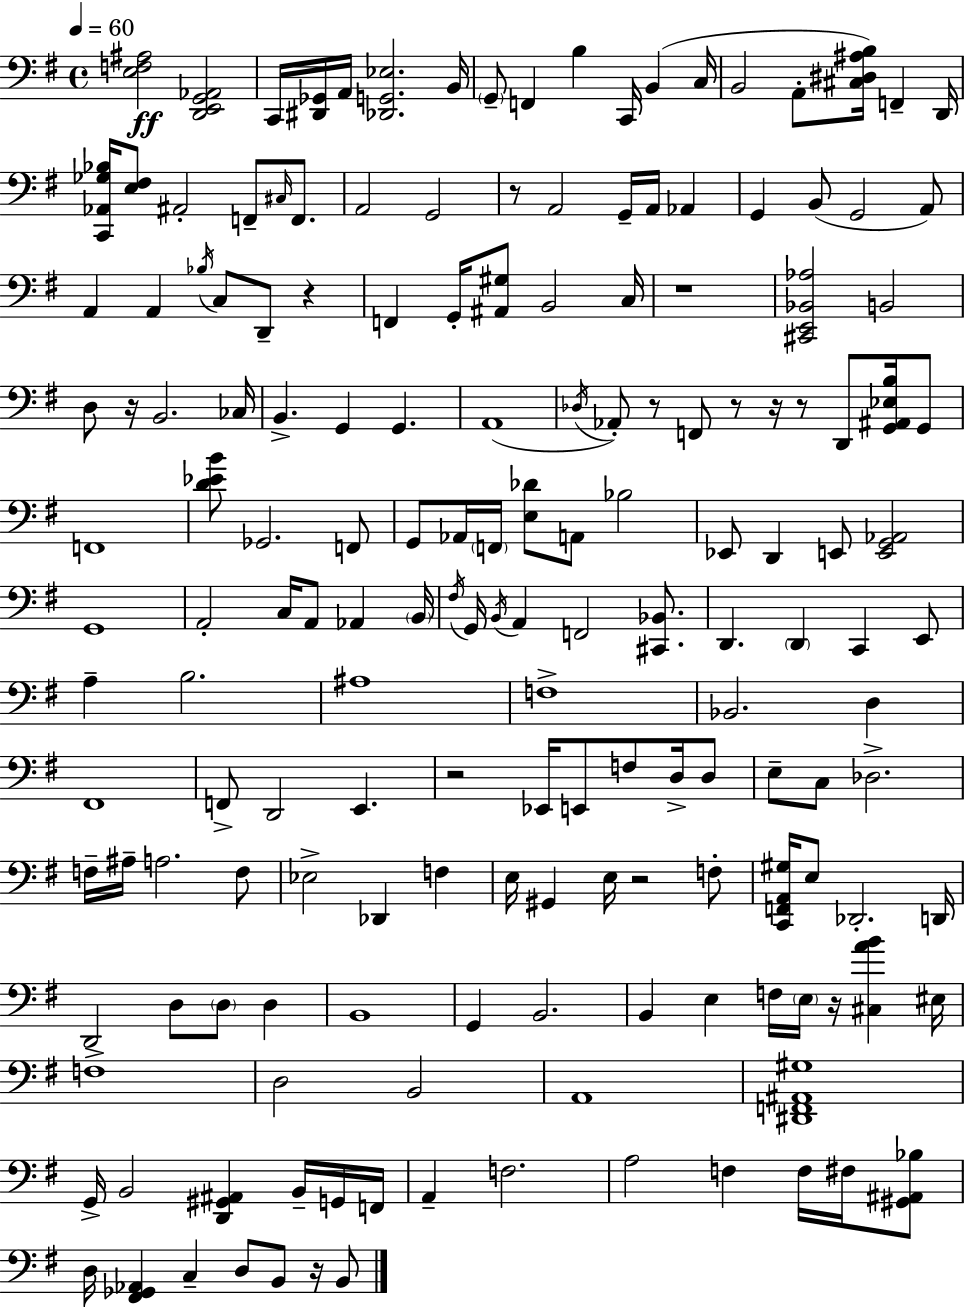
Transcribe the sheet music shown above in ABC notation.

X:1
T:
M:C
L:1/8
Q:1/4=60
K:G clef=bass
!ff![E,=F,^A,]4 [D,,E,,G,,_A,,]4 | C,,/2 [^D,,_G,,]/2 A,,/2 [_D,,=G,,_E,]6 B,,/2 | !tenuto!G,, =F,,2 B,2 C,,/2 (B,,2 C,/2 | B,,4 .A,, [^C,^D,^A,B,]/2) !tenuto!=F,,2 =D,,/2 |
[C,,_A,,_G,_B,]/2 [E,F,] .^A,,4 !tenuto!=F,, {^C,/2} =F,,3/2 | A,,4 G,,4 | z A,,4 !tenuto!G,,/2 A,,/2 _A,,2 | G,,2 (B,, G,,4 A,,) |
A,,2 A,,2 {/_B,/2} C, !tenuto!D,, z2 | =F,,2 .G,,/2 [^A,,^G,] B,,4 C,/2 | z8 | [^C,,E,,_B,,_A,]4 =B,,4 |
D, z/2 B,,6 _C,/2 | !accent!B,,3 G,,2 G,,3 | (A,,8 | {/_D,/2} ._A,,) z =F,, z z/2 z =D,, [G,,^A,,_E,B,]/2 G,, |
=F,,8 | [D_EB] _G,,6 =F,, | G,, _A,,/2 =F,,/2 [E,_D] =A,, _B,4 | _E,, D,,2 =E,, [=E,,G,,_A,,]4 |
G,,8 | .A,,4 C,/2 A,, _A,,2 B,,/2 | {/F,/2} G,,/2 {/B,,/2} A,,2 =F,,4 [^C,,_B,,]3/2 | D,,3 D,,2 C,,2 E,, |
!tenuto!A,2 B,6 | ^A,8 | !accent!=F,8 | _B,,6 D,2 |
F,,8 | !accent!=F,, D,,4 E,,3 | z4 _E,,/2 =E,, =F, !accent!D,/2 D, | !tenuto!E, C, !accent!_D,6 |
!tenuto!=F,/2 !tenuto!^A,/2 =A,6 =F, | !accent!_E,4 _D,,2 =F,2 | E,/2 ^G,,2 E,/2 z4 .=F, | [C,,=F,,A,,^G,]/2 E, ._D,,6 =D,,/2 |
D,,4 D, D, D,2 | B,,8 | G,,2 B,,6 | B,,2 E,2 =F,/2 E,/2 z/2 [^C,AB]2 ^E,/2 |
!accent!=F,8 | D,4 B,,4 | A,,8 | [^D,,=F,,^A,,^G,]8 |
!accent!G,,/2 B,,4 [D,,^G,,^A,,]2 !tenuto!B,,/2 =G,,/2 =F,,/2 | !tenuto!A,,2 =F,6 | A,4 =F,2 =F,/2 ^F,/2 [^G,,^A,,_B,] | D,/2 [F,,_G,,_A,,]2 !tenuto!C,2 D, B,, z/2 B,, |]